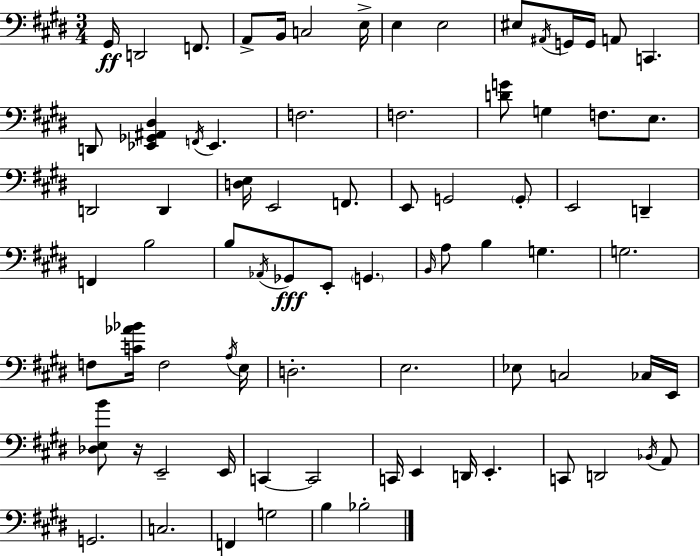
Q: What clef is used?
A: bass